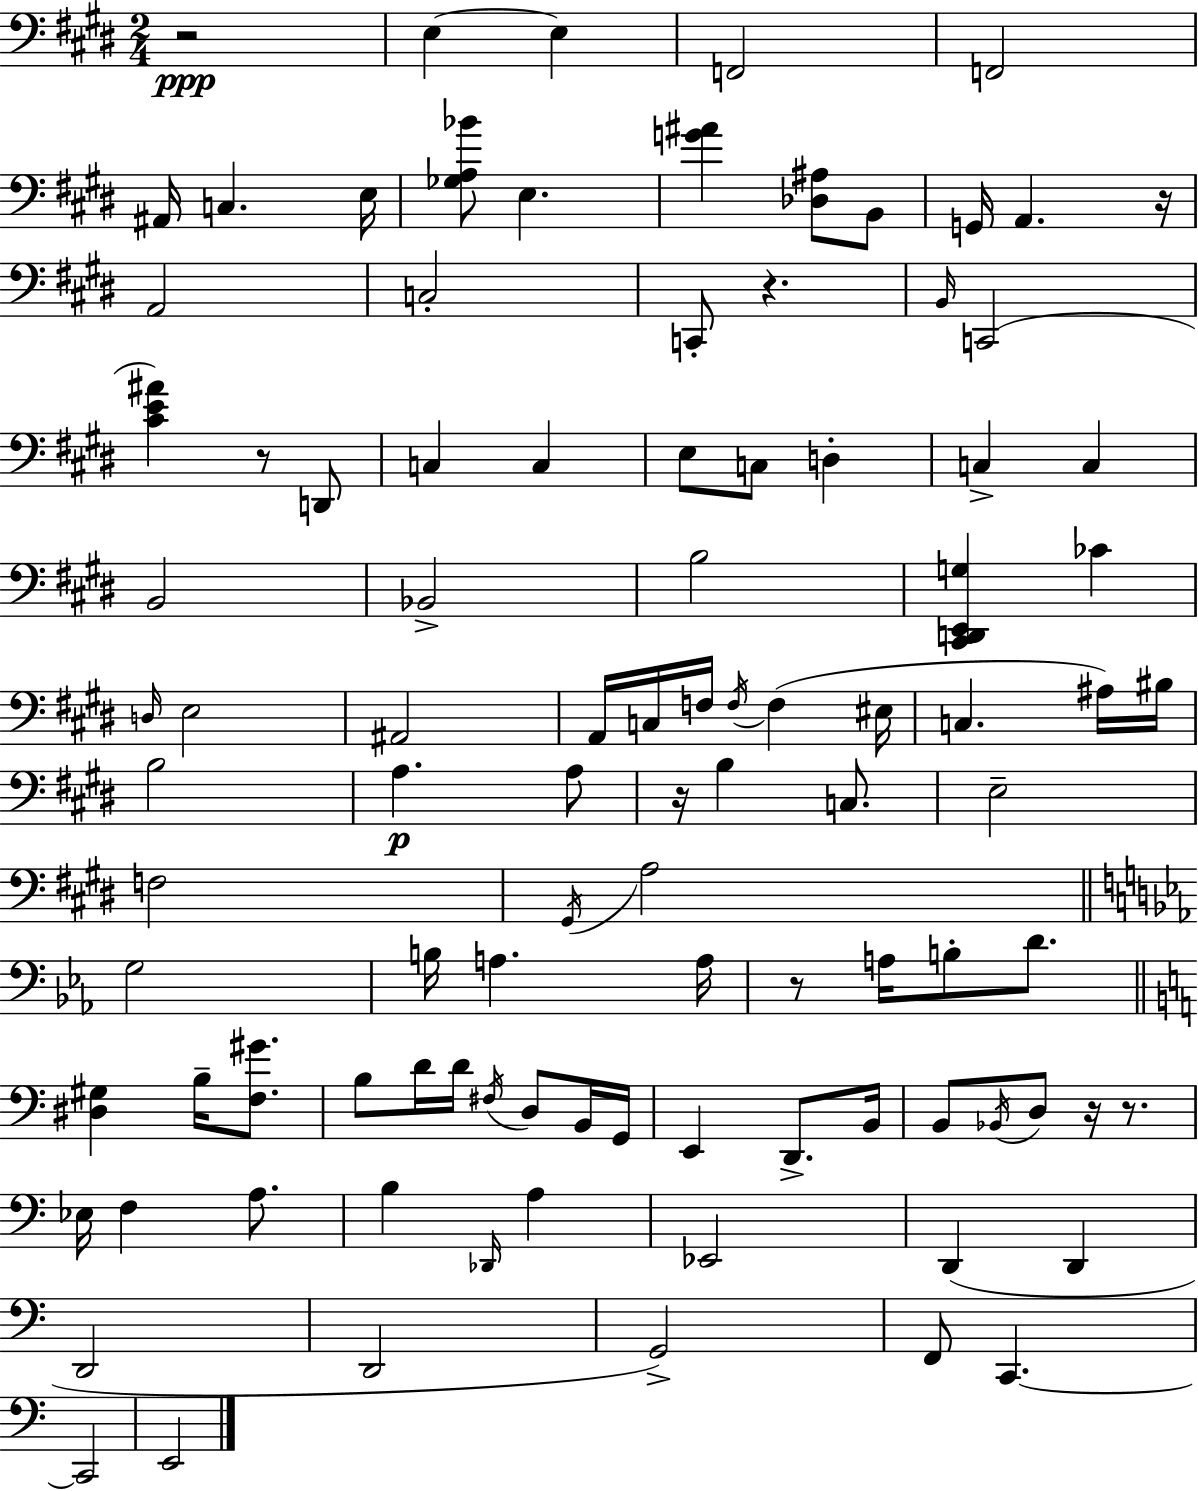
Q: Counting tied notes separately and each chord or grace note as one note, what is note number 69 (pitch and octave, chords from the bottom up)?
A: D3